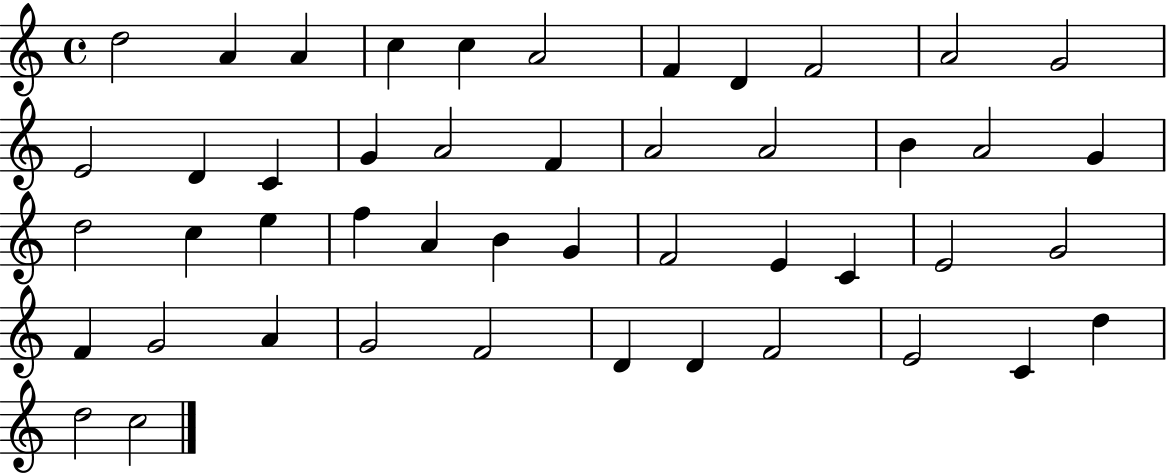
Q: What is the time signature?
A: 4/4